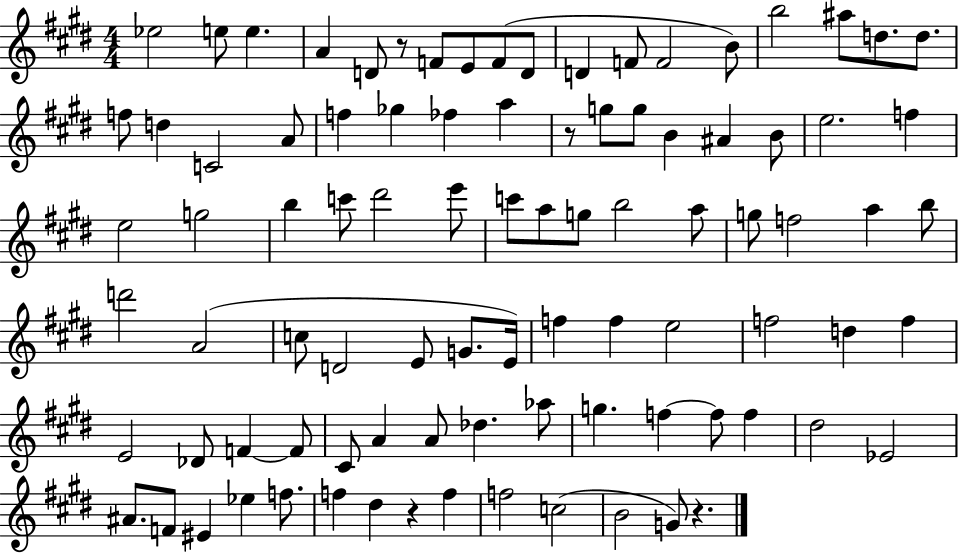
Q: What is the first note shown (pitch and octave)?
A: Eb5